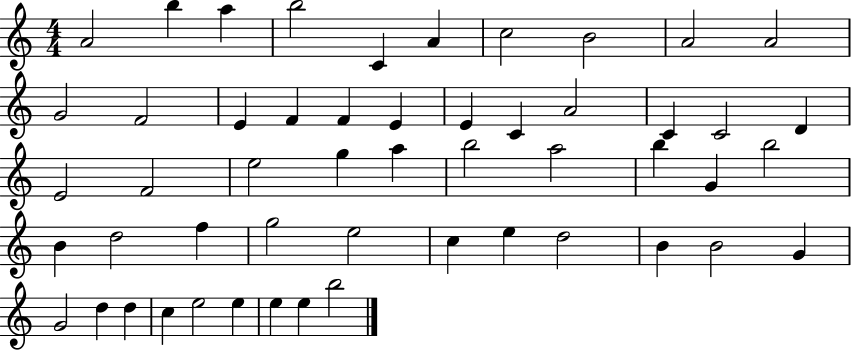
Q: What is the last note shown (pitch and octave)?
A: B5